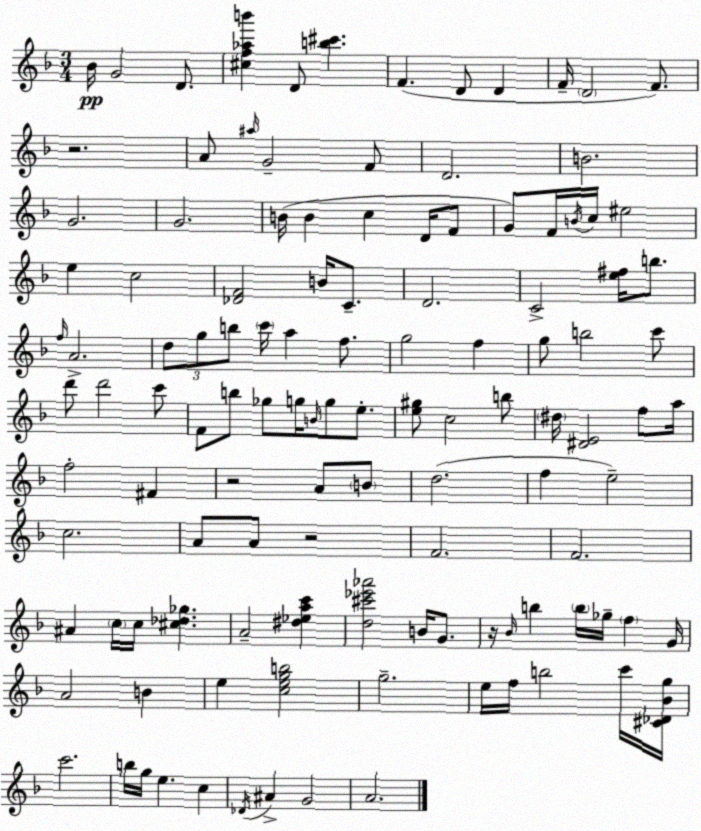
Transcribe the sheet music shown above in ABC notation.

X:1
T:
M:3/4
L:1/8
K:Dm
!pp!B/2 G4 D3/2 | [^cf_a=b']2 D [=b^c']3 | (F3 D D2 | !tenuto!F/2 D4 F3/2) |
z6 | A {^a/2} !tenuto!G4 F | D6 | =B6 |
G6 | G6 | (=B/2 =B2 c2 D/2 F | G) F/2 {/=B/2} c/2 ^e4 |
e2 c4 | [_DF]4 =B/2 !tenuto!C3/2 | D6 | !accent!C4 [e^f]/2 =b3/2 |
{f/2} !accent!A6 | (3d g =b c'/2 a2 f3/2 | g4 f2 | g =b4 c' |
d' d'4 c' | F =b _g =g/2 {=B/2} =g .e3/2 | [e^g] c4 =b | ^d/2 [^DE]4 f a/2 |
.f4 ^F2 | z4 A =B | (d6 | f2 !tenuto!e4) |
c6 | A A z4 | F6 | F6 |
^A2 c/2 c/2 [^c_d_g]3 | !tenuto!A4 [^d_eac']2 | [d^c'_e'_a']4 =B/2 G3/2 | z/2 {B/2} =b2 =b/2 !tenuto!_g/2 f2 =G/2 |
A4 =B2 | e2 [ceg=b]4 | !tenuto!g6 | e/2 f/2 =b4 c'/2 [^C_D_Bg]/2 |
c'6 | =b/2 g/2 e3 c2 | {/_D/2} !accent!^A2 G4 | A6 |]